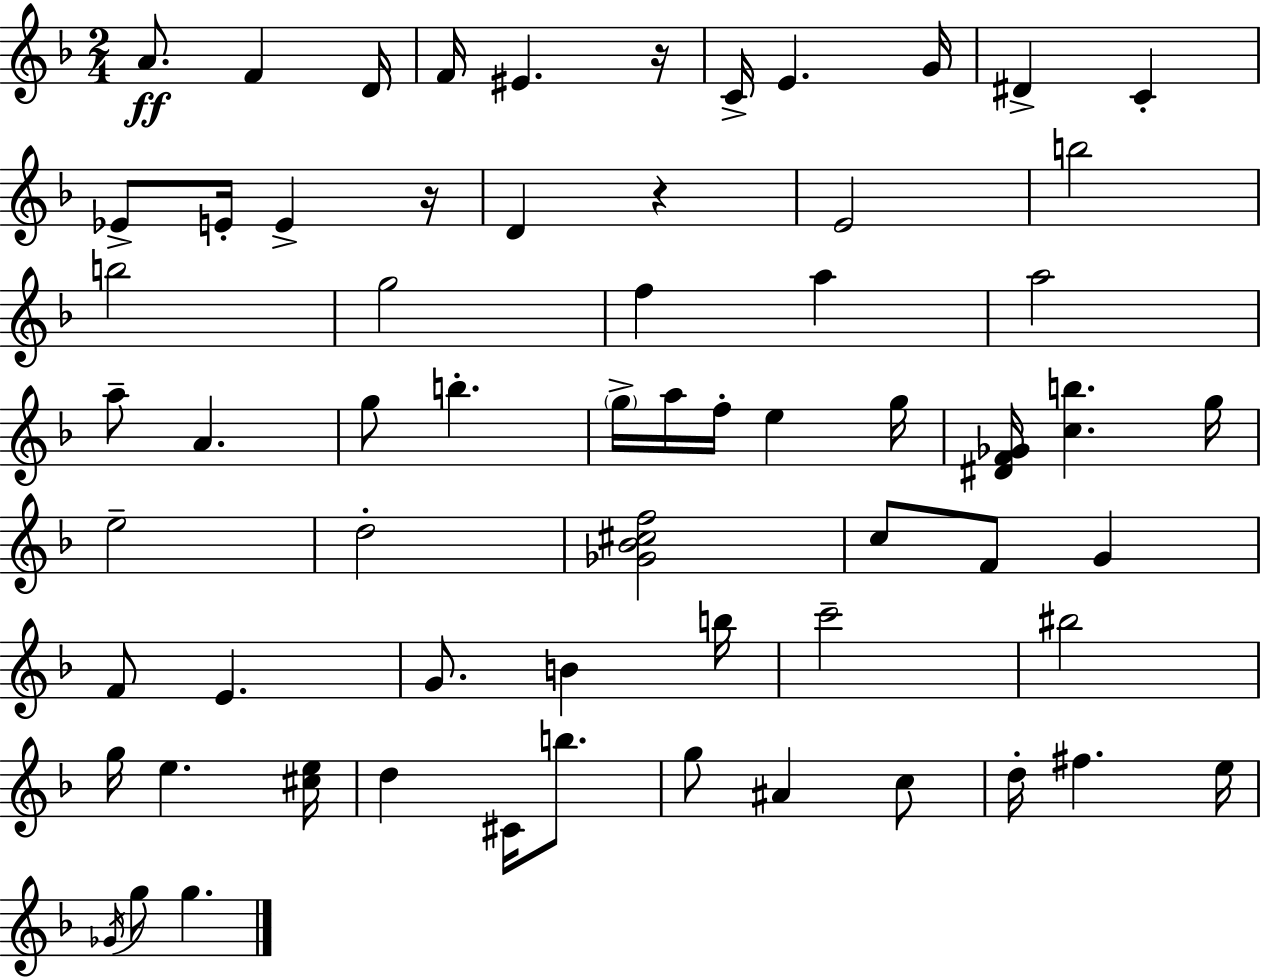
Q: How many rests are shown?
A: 3